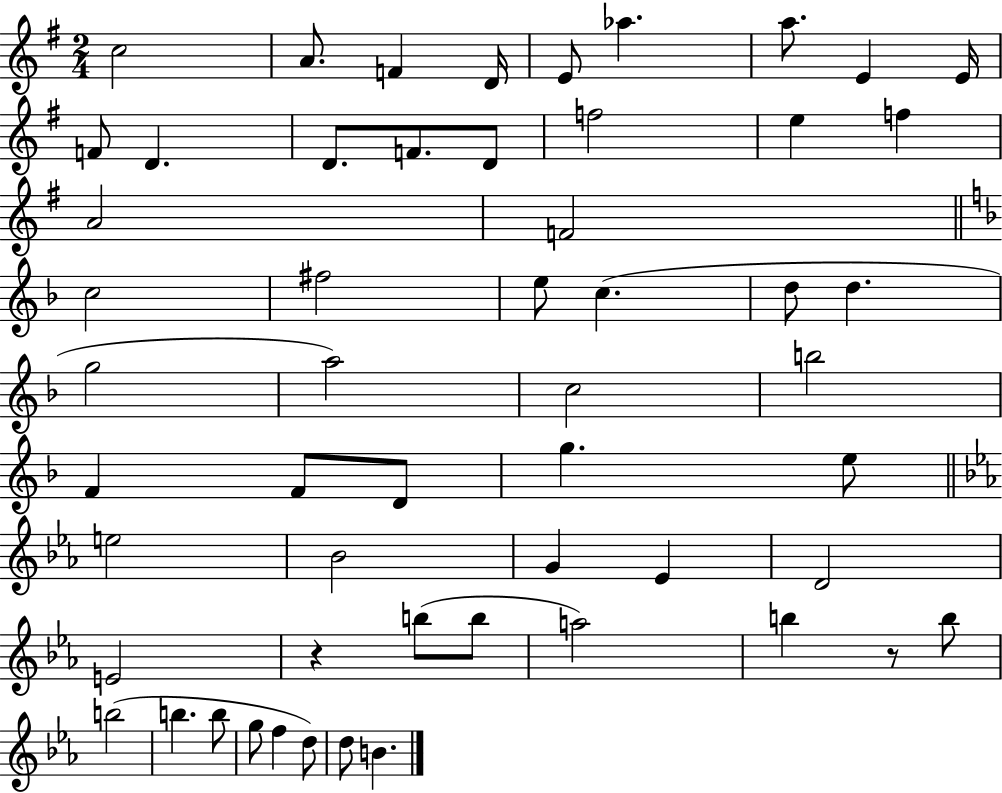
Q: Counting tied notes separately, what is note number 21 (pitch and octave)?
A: F#5